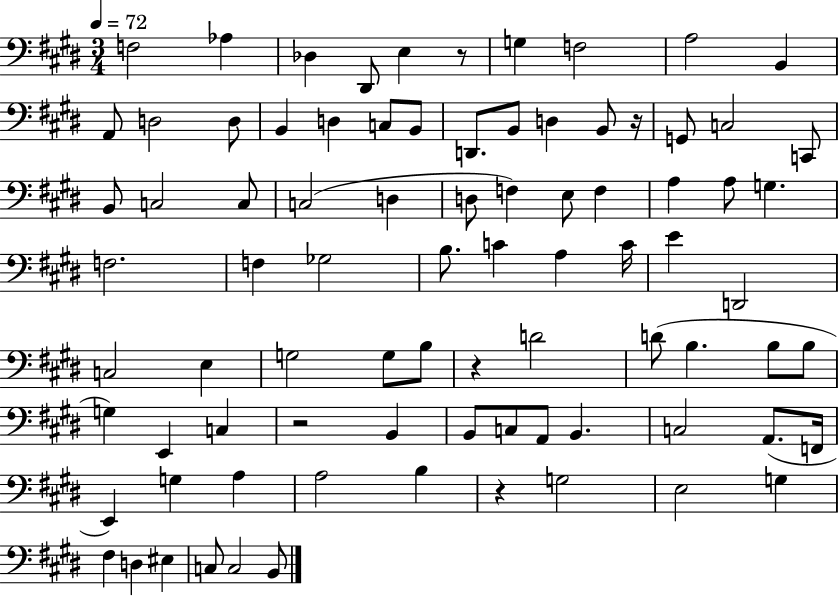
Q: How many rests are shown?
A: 5